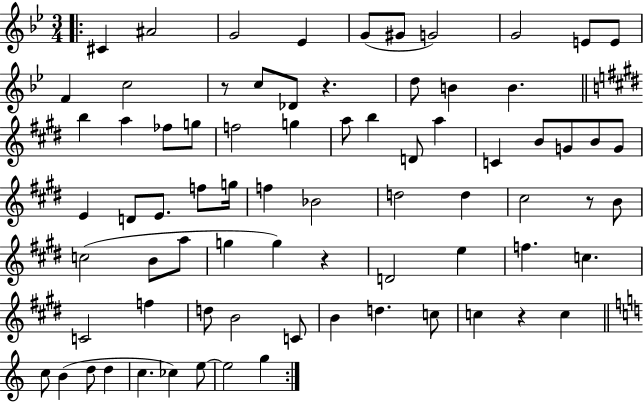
X:1
T:
M:3/4
L:1/8
K:Bb
|: ^C2 ^A4 | G4 E2 | (G ^G =G4) | G4 =E =E |
F2 c4 | z c _D z3 | d =B2 =B3 ||
K:E
b2 a2 _f =g | =f4 =g2 | a b2 =D a2 | =C2 B =G B =G |
E2 =D E3/2 =f =g/2 | =f2 _B4 | =d4 =d2 | c4 z B |
(=c4 B a | =g2 =g2) z2 | =D4 e2 | =f3 =c3 |
=C4 =f2 | =d B4 =C | B2 =d3 =c | =c2 z2 =c2 ||
K:C
c (B2 d d2 | c3 _c2) e- | e4 g2 :|